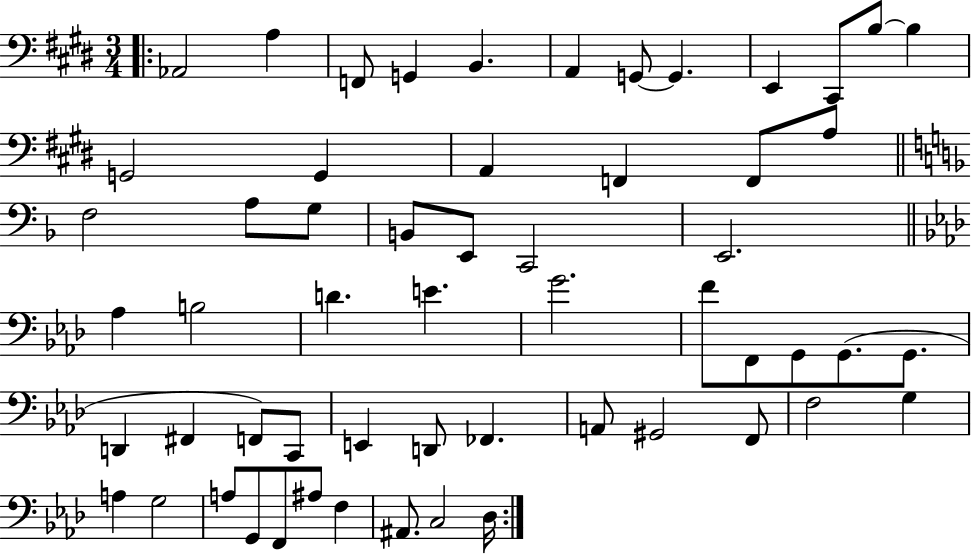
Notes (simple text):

Ab2/h A3/q F2/e G2/q B2/q. A2/q G2/e G2/q. E2/q C#2/e B3/e B3/q G2/h G2/q A2/q F2/q F2/e A3/e F3/h A3/e G3/e B2/e E2/e C2/h E2/h. Ab3/q B3/h D4/q. E4/q. G4/h. F4/e F2/e G2/e G2/e. G2/e. D2/q F#2/q F2/e C2/e E2/q D2/e Fb2/q. A2/e G#2/h F2/e F3/h G3/q A3/q G3/h A3/e G2/e F2/e A#3/e F3/q A#2/e. C3/h Db3/s